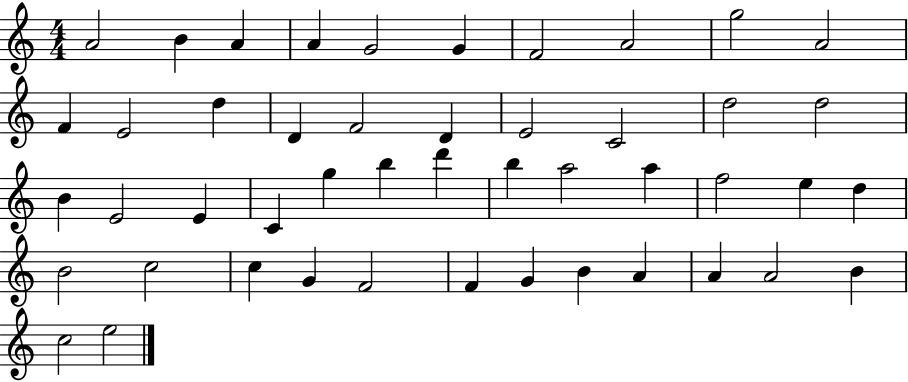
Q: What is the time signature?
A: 4/4